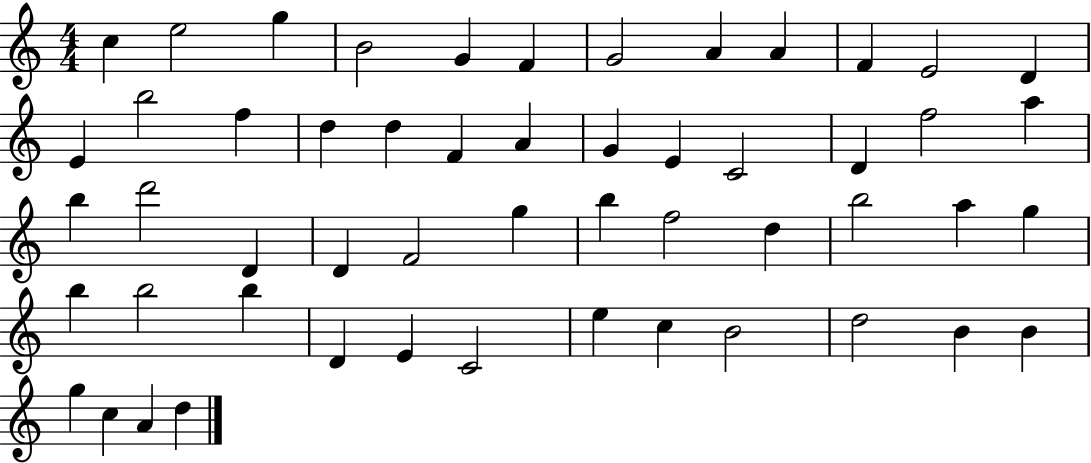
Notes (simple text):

C5/q E5/h G5/q B4/h G4/q F4/q G4/h A4/q A4/q F4/q E4/h D4/q E4/q B5/h F5/q D5/q D5/q F4/q A4/q G4/q E4/q C4/h D4/q F5/h A5/q B5/q D6/h D4/q D4/q F4/h G5/q B5/q F5/h D5/q B5/h A5/q G5/q B5/q B5/h B5/q D4/q E4/q C4/h E5/q C5/q B4/h D5/h B4/q B4/q G5/q C5/q A4/q D5/q